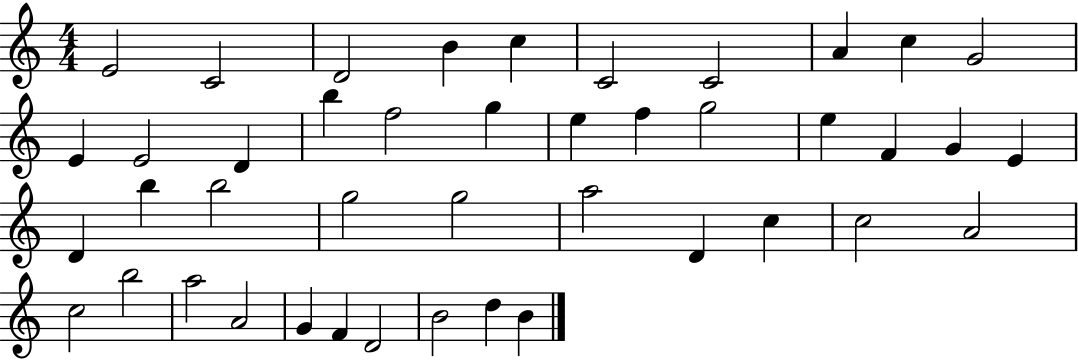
{
  \clef treble
  \numericTimeSignature
  \time 4/4
  \key c \major
  e'2 c'2 | d'2 b'4 c''4 | c'2 c'2 | a'4 c''4 g'2 | \break e'4 e'2 d'4 | b''4 f''2 g''4 | e''4 f''4 g''2 | e''4 f'4 g'4 e'4 | \break d'4 b''4 b''2 | g''2 g''2 | a''2 d'4 c''4 | c''2 a'2 | \break c''2 b''2 | a''2 a'2 | g'4 f'4 d'2 | b'2 d''4 b'4 | \break \bar "|."
}